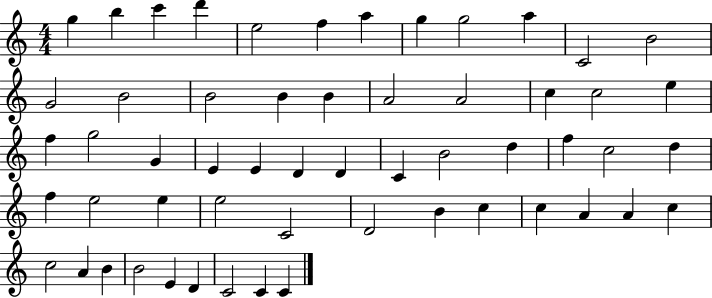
X:1
T:
M:4/4
L:1/8
K:C
g2 b2 c'2 d'2 | e4 f2 a2 | g2 g4 a2 | C4 B4 |
G4 B4 | B4 B2 B2 | A4 A4 | c2 c4 e2 |
f2 g4 G2 | E2 E2 D2 D2 | C2 B4 d2 | f2 c4 d2 |
f2 e4 e2 | e4 C4 | D4 B2 c2 | c2 A2 A2 c2 |
c4 A2 B2 | B4 E2 D2 | C4 C2 C2 |]